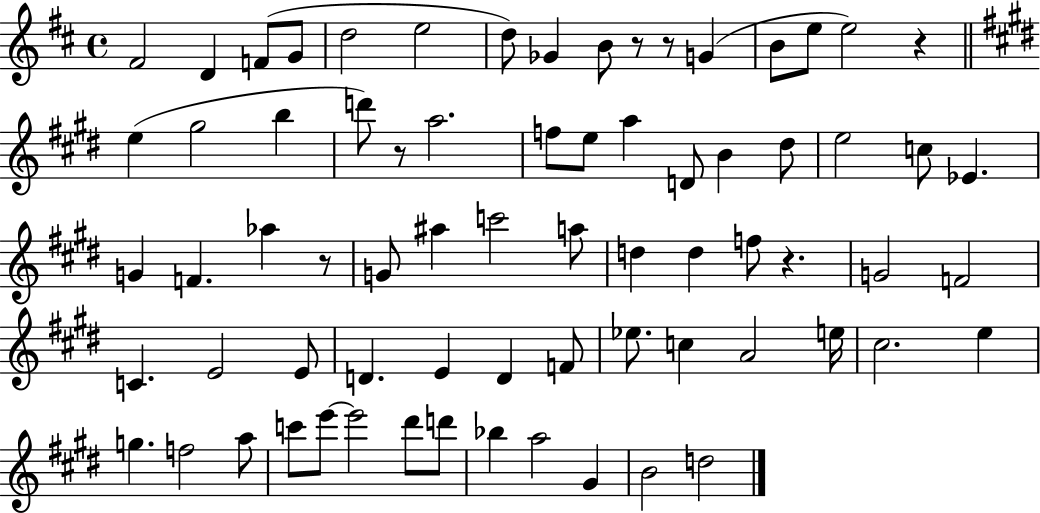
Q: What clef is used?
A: treble